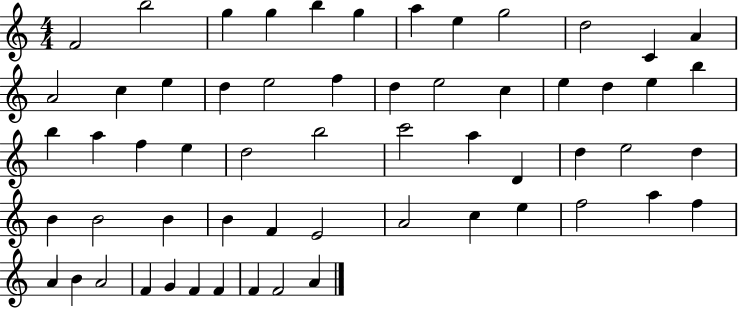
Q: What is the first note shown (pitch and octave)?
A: F4